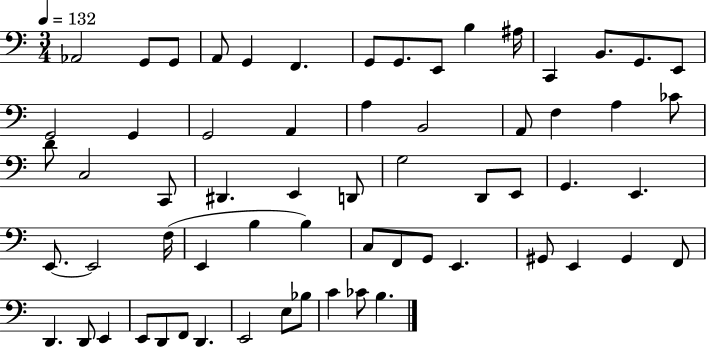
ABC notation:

X:1
T:
M:3/4
L:1/8
Q:1/4=132
K:C clef=bass
_A,,4 G,, G,, | A,, G,,2 F,,3 | G,, G,,3/2 E,, B,2 ^A,/2 | C,,2 B,,3/2 G,,3/2 E,, |
G,,4 G,,2 | G,,4 A,,2 | A,2 B,,4 | A,, F,2 A,2 _C |
D C,4 C,, | ^D,,3 E,,2 =D,, | G,4 D,, E,, | G,,3 E,,3 |
E,,3/2- E,,4 (F,/2 | E,,2 B,2 B,2) | C, F,, G,, E,,3 | ^G,, E,,2 ^G,,2 F,, |
D,,3 D,, E,,2 | E,, D,, F,, D,,3 | E,,4 E, _B, | C2 _C B,3 |]